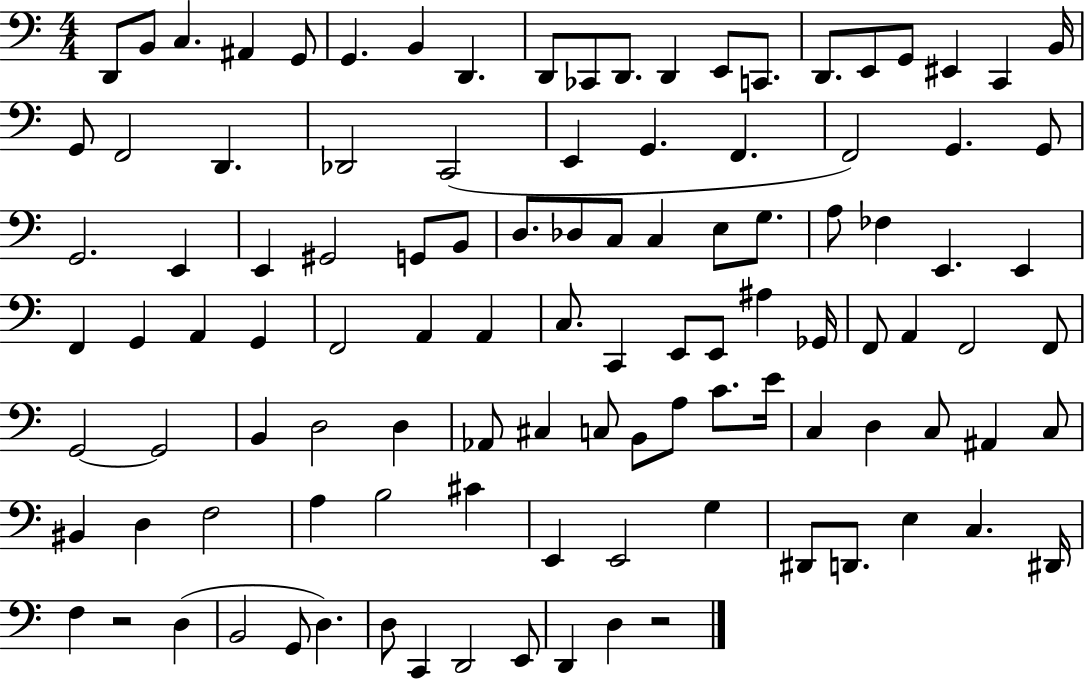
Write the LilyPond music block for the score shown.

{
  \clef bass
  \numericTimeSignature
  \time 4/4
  \key c \major
  d,8 b,8 c4. ais,4 g,8 | g,4. b,4 d,4. | d,8 ces,8 d,8. d,4 e,8 c,8. | d,8. e,8 g,8 eis,4 c,4 b,16 | \break g,8 f,2 d,4. | des,2 c,2( | e,4 g,4. f,4. | f,2) g,4. g,8 | \break g,2. e,4 | e,4 gis,2 g,8 b,8 | d8. des8 c8 c4 e8 g8. | a8 fes4 e,4. e,4 | \break f,4 g,4 a,4 g,4 | f,2 a,4 a,4 | c8. c,4 e,8 e,8 ais4 ges,16 | f,8 a,4 f,2 f,8 | \break g,2~ g,2 | b,4 d2 d4 | aes,8 cis4 c8 b,8 a8 c'8. e'16 | c4 d4 c8 ais,4 c8 | \break bis,4 d4 f2 | a4 b2 cis'4 | e,4 e,2 g4 | dis,8 d,8. e4 c4. dis,16 | \break f4 r2 d4( | b,2 g,8 d4.) | d8 c,4 d,2 e,8 | d,4 d4 r2 | \break \bar "|."
}